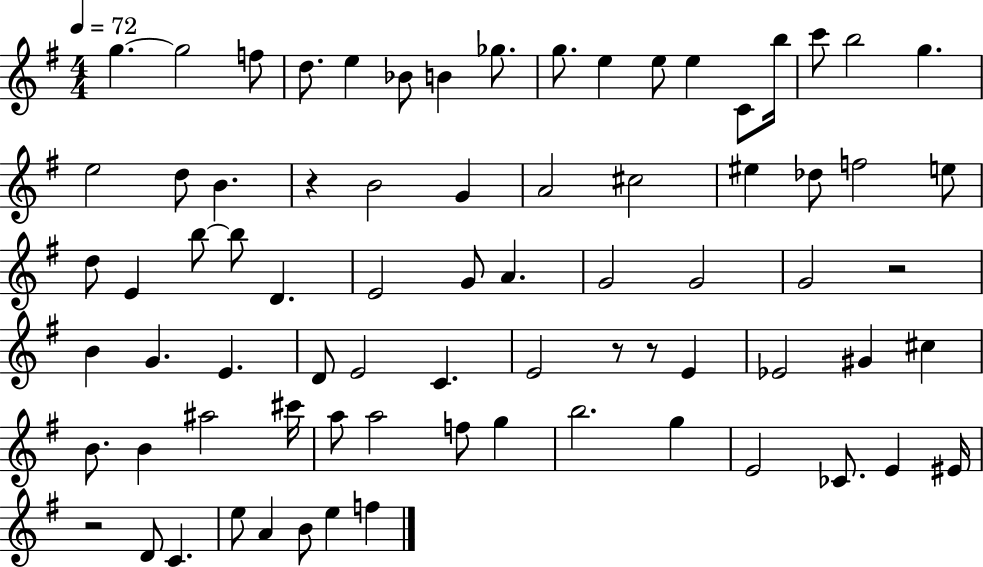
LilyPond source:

{
  \clef treble
  \numericTimeSignature
  \time 4/4
  \key g \major
  \tempo 4 = 72
  g''4.~ g''2 f''8 | d''8. e''4 bes'8 b'4 ges''8. | g''8. e''4 e''8 e''4 c'8 b''16 | c'''8 b''2 g''4. | \break e''2 d''8 b'4. | r4 b'2 g'4 | a'2 cis''2 | eis''4 des''8 f''2 e''8 | \break d''8 e'4 b''8~ b''8 d'4. | e'2 g'8 a'4. | g'2 g'2 | g'2 r2 | \break b'4 g'4. e'4. | d'8 e'2 c'4. | e'2 r8 r8 e'4 | ees'2 gis'4 cis''4 | \break b'8. b'4 ais''2 cis'''16 | a''8 a''2 f''8 g''4 | b''2. g''4 | e'2 ces'8. e'4 eis'16 | \break r2 d'8 c'4. | e''8 a'4 b'8 e''4 f''4 | \bar "|."
}